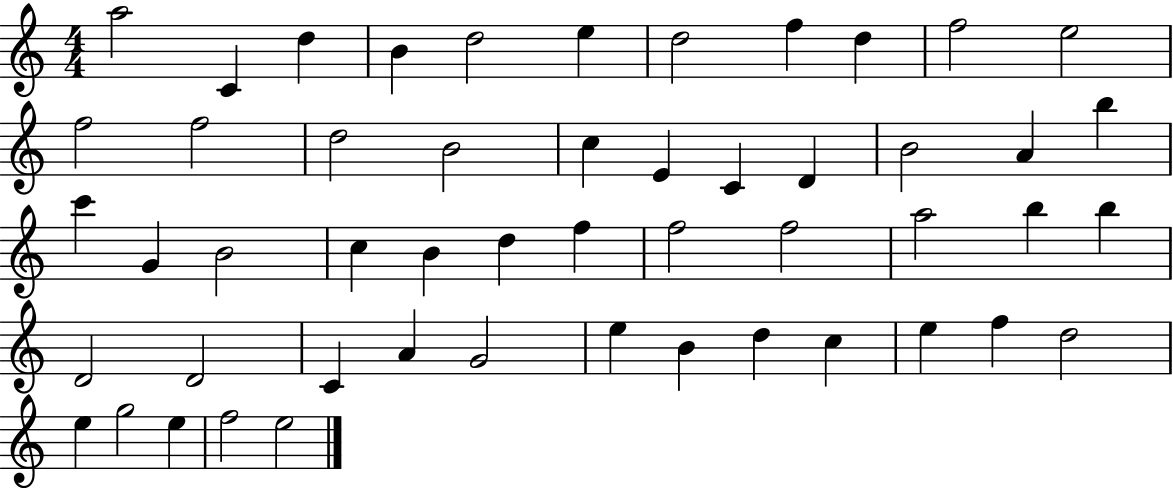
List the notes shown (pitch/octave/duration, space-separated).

A5/h C4/q D5/q B4/q D5/h E5/q D5/h F5/q D5/q F5/h E5/h F5/h F5/h D5/h B4/h C5/q E4/q C4/q D4/q B4/h A4/q B5/q C6/q G4/q B4/h C5/q B4/q D5/q F5/q F5/h F5/h A5/h B5/q B5/q D4/h D4/h C4/q A4/q G4/h E5/q B4/q D5/q C5/q E5/q F5/q D5/h E5/q G5/h E5/q F5/h E5/h